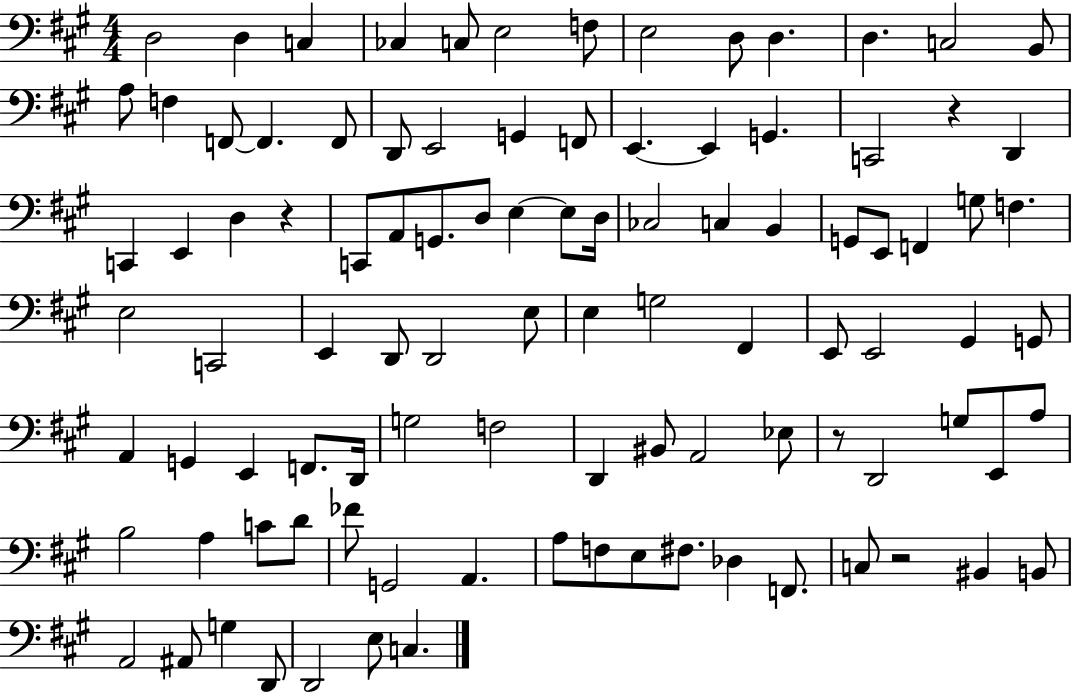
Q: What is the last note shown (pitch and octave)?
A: C3